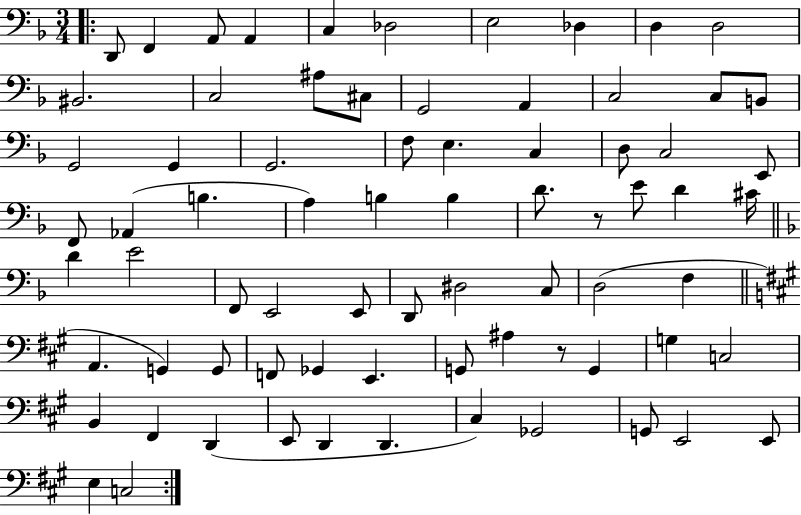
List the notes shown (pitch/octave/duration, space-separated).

D2/e F2/q A2/e A2/q C3/q Db3/h E3/h Db3/q D3/q D3/h B#2/h. C3/h A#3/e C#3/e G2/h A2/q C3/h C3/e B2/e G2/h G2/q G2/h. F3/e E3/q. C3/q D3/e C3/h E2/e F2/e Ab2/q B3/q. A3/q B3/q B3/q D4/e. R/e E4/e D4/q C#4/s D4/q E4/h F2/e E2/h E2/e D2/e D#3/h C3/e D3/h F3/q A2/q. G2/q G2/e F2/e Gb2/q E2/q. G2/e A#3/q R/e G2/q G3/q C3/h B2/q F#2/q D2/q E2/e D2/q D2/q. C#3/q Gb2/h G2/e E2/h E2/e E3/q C3/h